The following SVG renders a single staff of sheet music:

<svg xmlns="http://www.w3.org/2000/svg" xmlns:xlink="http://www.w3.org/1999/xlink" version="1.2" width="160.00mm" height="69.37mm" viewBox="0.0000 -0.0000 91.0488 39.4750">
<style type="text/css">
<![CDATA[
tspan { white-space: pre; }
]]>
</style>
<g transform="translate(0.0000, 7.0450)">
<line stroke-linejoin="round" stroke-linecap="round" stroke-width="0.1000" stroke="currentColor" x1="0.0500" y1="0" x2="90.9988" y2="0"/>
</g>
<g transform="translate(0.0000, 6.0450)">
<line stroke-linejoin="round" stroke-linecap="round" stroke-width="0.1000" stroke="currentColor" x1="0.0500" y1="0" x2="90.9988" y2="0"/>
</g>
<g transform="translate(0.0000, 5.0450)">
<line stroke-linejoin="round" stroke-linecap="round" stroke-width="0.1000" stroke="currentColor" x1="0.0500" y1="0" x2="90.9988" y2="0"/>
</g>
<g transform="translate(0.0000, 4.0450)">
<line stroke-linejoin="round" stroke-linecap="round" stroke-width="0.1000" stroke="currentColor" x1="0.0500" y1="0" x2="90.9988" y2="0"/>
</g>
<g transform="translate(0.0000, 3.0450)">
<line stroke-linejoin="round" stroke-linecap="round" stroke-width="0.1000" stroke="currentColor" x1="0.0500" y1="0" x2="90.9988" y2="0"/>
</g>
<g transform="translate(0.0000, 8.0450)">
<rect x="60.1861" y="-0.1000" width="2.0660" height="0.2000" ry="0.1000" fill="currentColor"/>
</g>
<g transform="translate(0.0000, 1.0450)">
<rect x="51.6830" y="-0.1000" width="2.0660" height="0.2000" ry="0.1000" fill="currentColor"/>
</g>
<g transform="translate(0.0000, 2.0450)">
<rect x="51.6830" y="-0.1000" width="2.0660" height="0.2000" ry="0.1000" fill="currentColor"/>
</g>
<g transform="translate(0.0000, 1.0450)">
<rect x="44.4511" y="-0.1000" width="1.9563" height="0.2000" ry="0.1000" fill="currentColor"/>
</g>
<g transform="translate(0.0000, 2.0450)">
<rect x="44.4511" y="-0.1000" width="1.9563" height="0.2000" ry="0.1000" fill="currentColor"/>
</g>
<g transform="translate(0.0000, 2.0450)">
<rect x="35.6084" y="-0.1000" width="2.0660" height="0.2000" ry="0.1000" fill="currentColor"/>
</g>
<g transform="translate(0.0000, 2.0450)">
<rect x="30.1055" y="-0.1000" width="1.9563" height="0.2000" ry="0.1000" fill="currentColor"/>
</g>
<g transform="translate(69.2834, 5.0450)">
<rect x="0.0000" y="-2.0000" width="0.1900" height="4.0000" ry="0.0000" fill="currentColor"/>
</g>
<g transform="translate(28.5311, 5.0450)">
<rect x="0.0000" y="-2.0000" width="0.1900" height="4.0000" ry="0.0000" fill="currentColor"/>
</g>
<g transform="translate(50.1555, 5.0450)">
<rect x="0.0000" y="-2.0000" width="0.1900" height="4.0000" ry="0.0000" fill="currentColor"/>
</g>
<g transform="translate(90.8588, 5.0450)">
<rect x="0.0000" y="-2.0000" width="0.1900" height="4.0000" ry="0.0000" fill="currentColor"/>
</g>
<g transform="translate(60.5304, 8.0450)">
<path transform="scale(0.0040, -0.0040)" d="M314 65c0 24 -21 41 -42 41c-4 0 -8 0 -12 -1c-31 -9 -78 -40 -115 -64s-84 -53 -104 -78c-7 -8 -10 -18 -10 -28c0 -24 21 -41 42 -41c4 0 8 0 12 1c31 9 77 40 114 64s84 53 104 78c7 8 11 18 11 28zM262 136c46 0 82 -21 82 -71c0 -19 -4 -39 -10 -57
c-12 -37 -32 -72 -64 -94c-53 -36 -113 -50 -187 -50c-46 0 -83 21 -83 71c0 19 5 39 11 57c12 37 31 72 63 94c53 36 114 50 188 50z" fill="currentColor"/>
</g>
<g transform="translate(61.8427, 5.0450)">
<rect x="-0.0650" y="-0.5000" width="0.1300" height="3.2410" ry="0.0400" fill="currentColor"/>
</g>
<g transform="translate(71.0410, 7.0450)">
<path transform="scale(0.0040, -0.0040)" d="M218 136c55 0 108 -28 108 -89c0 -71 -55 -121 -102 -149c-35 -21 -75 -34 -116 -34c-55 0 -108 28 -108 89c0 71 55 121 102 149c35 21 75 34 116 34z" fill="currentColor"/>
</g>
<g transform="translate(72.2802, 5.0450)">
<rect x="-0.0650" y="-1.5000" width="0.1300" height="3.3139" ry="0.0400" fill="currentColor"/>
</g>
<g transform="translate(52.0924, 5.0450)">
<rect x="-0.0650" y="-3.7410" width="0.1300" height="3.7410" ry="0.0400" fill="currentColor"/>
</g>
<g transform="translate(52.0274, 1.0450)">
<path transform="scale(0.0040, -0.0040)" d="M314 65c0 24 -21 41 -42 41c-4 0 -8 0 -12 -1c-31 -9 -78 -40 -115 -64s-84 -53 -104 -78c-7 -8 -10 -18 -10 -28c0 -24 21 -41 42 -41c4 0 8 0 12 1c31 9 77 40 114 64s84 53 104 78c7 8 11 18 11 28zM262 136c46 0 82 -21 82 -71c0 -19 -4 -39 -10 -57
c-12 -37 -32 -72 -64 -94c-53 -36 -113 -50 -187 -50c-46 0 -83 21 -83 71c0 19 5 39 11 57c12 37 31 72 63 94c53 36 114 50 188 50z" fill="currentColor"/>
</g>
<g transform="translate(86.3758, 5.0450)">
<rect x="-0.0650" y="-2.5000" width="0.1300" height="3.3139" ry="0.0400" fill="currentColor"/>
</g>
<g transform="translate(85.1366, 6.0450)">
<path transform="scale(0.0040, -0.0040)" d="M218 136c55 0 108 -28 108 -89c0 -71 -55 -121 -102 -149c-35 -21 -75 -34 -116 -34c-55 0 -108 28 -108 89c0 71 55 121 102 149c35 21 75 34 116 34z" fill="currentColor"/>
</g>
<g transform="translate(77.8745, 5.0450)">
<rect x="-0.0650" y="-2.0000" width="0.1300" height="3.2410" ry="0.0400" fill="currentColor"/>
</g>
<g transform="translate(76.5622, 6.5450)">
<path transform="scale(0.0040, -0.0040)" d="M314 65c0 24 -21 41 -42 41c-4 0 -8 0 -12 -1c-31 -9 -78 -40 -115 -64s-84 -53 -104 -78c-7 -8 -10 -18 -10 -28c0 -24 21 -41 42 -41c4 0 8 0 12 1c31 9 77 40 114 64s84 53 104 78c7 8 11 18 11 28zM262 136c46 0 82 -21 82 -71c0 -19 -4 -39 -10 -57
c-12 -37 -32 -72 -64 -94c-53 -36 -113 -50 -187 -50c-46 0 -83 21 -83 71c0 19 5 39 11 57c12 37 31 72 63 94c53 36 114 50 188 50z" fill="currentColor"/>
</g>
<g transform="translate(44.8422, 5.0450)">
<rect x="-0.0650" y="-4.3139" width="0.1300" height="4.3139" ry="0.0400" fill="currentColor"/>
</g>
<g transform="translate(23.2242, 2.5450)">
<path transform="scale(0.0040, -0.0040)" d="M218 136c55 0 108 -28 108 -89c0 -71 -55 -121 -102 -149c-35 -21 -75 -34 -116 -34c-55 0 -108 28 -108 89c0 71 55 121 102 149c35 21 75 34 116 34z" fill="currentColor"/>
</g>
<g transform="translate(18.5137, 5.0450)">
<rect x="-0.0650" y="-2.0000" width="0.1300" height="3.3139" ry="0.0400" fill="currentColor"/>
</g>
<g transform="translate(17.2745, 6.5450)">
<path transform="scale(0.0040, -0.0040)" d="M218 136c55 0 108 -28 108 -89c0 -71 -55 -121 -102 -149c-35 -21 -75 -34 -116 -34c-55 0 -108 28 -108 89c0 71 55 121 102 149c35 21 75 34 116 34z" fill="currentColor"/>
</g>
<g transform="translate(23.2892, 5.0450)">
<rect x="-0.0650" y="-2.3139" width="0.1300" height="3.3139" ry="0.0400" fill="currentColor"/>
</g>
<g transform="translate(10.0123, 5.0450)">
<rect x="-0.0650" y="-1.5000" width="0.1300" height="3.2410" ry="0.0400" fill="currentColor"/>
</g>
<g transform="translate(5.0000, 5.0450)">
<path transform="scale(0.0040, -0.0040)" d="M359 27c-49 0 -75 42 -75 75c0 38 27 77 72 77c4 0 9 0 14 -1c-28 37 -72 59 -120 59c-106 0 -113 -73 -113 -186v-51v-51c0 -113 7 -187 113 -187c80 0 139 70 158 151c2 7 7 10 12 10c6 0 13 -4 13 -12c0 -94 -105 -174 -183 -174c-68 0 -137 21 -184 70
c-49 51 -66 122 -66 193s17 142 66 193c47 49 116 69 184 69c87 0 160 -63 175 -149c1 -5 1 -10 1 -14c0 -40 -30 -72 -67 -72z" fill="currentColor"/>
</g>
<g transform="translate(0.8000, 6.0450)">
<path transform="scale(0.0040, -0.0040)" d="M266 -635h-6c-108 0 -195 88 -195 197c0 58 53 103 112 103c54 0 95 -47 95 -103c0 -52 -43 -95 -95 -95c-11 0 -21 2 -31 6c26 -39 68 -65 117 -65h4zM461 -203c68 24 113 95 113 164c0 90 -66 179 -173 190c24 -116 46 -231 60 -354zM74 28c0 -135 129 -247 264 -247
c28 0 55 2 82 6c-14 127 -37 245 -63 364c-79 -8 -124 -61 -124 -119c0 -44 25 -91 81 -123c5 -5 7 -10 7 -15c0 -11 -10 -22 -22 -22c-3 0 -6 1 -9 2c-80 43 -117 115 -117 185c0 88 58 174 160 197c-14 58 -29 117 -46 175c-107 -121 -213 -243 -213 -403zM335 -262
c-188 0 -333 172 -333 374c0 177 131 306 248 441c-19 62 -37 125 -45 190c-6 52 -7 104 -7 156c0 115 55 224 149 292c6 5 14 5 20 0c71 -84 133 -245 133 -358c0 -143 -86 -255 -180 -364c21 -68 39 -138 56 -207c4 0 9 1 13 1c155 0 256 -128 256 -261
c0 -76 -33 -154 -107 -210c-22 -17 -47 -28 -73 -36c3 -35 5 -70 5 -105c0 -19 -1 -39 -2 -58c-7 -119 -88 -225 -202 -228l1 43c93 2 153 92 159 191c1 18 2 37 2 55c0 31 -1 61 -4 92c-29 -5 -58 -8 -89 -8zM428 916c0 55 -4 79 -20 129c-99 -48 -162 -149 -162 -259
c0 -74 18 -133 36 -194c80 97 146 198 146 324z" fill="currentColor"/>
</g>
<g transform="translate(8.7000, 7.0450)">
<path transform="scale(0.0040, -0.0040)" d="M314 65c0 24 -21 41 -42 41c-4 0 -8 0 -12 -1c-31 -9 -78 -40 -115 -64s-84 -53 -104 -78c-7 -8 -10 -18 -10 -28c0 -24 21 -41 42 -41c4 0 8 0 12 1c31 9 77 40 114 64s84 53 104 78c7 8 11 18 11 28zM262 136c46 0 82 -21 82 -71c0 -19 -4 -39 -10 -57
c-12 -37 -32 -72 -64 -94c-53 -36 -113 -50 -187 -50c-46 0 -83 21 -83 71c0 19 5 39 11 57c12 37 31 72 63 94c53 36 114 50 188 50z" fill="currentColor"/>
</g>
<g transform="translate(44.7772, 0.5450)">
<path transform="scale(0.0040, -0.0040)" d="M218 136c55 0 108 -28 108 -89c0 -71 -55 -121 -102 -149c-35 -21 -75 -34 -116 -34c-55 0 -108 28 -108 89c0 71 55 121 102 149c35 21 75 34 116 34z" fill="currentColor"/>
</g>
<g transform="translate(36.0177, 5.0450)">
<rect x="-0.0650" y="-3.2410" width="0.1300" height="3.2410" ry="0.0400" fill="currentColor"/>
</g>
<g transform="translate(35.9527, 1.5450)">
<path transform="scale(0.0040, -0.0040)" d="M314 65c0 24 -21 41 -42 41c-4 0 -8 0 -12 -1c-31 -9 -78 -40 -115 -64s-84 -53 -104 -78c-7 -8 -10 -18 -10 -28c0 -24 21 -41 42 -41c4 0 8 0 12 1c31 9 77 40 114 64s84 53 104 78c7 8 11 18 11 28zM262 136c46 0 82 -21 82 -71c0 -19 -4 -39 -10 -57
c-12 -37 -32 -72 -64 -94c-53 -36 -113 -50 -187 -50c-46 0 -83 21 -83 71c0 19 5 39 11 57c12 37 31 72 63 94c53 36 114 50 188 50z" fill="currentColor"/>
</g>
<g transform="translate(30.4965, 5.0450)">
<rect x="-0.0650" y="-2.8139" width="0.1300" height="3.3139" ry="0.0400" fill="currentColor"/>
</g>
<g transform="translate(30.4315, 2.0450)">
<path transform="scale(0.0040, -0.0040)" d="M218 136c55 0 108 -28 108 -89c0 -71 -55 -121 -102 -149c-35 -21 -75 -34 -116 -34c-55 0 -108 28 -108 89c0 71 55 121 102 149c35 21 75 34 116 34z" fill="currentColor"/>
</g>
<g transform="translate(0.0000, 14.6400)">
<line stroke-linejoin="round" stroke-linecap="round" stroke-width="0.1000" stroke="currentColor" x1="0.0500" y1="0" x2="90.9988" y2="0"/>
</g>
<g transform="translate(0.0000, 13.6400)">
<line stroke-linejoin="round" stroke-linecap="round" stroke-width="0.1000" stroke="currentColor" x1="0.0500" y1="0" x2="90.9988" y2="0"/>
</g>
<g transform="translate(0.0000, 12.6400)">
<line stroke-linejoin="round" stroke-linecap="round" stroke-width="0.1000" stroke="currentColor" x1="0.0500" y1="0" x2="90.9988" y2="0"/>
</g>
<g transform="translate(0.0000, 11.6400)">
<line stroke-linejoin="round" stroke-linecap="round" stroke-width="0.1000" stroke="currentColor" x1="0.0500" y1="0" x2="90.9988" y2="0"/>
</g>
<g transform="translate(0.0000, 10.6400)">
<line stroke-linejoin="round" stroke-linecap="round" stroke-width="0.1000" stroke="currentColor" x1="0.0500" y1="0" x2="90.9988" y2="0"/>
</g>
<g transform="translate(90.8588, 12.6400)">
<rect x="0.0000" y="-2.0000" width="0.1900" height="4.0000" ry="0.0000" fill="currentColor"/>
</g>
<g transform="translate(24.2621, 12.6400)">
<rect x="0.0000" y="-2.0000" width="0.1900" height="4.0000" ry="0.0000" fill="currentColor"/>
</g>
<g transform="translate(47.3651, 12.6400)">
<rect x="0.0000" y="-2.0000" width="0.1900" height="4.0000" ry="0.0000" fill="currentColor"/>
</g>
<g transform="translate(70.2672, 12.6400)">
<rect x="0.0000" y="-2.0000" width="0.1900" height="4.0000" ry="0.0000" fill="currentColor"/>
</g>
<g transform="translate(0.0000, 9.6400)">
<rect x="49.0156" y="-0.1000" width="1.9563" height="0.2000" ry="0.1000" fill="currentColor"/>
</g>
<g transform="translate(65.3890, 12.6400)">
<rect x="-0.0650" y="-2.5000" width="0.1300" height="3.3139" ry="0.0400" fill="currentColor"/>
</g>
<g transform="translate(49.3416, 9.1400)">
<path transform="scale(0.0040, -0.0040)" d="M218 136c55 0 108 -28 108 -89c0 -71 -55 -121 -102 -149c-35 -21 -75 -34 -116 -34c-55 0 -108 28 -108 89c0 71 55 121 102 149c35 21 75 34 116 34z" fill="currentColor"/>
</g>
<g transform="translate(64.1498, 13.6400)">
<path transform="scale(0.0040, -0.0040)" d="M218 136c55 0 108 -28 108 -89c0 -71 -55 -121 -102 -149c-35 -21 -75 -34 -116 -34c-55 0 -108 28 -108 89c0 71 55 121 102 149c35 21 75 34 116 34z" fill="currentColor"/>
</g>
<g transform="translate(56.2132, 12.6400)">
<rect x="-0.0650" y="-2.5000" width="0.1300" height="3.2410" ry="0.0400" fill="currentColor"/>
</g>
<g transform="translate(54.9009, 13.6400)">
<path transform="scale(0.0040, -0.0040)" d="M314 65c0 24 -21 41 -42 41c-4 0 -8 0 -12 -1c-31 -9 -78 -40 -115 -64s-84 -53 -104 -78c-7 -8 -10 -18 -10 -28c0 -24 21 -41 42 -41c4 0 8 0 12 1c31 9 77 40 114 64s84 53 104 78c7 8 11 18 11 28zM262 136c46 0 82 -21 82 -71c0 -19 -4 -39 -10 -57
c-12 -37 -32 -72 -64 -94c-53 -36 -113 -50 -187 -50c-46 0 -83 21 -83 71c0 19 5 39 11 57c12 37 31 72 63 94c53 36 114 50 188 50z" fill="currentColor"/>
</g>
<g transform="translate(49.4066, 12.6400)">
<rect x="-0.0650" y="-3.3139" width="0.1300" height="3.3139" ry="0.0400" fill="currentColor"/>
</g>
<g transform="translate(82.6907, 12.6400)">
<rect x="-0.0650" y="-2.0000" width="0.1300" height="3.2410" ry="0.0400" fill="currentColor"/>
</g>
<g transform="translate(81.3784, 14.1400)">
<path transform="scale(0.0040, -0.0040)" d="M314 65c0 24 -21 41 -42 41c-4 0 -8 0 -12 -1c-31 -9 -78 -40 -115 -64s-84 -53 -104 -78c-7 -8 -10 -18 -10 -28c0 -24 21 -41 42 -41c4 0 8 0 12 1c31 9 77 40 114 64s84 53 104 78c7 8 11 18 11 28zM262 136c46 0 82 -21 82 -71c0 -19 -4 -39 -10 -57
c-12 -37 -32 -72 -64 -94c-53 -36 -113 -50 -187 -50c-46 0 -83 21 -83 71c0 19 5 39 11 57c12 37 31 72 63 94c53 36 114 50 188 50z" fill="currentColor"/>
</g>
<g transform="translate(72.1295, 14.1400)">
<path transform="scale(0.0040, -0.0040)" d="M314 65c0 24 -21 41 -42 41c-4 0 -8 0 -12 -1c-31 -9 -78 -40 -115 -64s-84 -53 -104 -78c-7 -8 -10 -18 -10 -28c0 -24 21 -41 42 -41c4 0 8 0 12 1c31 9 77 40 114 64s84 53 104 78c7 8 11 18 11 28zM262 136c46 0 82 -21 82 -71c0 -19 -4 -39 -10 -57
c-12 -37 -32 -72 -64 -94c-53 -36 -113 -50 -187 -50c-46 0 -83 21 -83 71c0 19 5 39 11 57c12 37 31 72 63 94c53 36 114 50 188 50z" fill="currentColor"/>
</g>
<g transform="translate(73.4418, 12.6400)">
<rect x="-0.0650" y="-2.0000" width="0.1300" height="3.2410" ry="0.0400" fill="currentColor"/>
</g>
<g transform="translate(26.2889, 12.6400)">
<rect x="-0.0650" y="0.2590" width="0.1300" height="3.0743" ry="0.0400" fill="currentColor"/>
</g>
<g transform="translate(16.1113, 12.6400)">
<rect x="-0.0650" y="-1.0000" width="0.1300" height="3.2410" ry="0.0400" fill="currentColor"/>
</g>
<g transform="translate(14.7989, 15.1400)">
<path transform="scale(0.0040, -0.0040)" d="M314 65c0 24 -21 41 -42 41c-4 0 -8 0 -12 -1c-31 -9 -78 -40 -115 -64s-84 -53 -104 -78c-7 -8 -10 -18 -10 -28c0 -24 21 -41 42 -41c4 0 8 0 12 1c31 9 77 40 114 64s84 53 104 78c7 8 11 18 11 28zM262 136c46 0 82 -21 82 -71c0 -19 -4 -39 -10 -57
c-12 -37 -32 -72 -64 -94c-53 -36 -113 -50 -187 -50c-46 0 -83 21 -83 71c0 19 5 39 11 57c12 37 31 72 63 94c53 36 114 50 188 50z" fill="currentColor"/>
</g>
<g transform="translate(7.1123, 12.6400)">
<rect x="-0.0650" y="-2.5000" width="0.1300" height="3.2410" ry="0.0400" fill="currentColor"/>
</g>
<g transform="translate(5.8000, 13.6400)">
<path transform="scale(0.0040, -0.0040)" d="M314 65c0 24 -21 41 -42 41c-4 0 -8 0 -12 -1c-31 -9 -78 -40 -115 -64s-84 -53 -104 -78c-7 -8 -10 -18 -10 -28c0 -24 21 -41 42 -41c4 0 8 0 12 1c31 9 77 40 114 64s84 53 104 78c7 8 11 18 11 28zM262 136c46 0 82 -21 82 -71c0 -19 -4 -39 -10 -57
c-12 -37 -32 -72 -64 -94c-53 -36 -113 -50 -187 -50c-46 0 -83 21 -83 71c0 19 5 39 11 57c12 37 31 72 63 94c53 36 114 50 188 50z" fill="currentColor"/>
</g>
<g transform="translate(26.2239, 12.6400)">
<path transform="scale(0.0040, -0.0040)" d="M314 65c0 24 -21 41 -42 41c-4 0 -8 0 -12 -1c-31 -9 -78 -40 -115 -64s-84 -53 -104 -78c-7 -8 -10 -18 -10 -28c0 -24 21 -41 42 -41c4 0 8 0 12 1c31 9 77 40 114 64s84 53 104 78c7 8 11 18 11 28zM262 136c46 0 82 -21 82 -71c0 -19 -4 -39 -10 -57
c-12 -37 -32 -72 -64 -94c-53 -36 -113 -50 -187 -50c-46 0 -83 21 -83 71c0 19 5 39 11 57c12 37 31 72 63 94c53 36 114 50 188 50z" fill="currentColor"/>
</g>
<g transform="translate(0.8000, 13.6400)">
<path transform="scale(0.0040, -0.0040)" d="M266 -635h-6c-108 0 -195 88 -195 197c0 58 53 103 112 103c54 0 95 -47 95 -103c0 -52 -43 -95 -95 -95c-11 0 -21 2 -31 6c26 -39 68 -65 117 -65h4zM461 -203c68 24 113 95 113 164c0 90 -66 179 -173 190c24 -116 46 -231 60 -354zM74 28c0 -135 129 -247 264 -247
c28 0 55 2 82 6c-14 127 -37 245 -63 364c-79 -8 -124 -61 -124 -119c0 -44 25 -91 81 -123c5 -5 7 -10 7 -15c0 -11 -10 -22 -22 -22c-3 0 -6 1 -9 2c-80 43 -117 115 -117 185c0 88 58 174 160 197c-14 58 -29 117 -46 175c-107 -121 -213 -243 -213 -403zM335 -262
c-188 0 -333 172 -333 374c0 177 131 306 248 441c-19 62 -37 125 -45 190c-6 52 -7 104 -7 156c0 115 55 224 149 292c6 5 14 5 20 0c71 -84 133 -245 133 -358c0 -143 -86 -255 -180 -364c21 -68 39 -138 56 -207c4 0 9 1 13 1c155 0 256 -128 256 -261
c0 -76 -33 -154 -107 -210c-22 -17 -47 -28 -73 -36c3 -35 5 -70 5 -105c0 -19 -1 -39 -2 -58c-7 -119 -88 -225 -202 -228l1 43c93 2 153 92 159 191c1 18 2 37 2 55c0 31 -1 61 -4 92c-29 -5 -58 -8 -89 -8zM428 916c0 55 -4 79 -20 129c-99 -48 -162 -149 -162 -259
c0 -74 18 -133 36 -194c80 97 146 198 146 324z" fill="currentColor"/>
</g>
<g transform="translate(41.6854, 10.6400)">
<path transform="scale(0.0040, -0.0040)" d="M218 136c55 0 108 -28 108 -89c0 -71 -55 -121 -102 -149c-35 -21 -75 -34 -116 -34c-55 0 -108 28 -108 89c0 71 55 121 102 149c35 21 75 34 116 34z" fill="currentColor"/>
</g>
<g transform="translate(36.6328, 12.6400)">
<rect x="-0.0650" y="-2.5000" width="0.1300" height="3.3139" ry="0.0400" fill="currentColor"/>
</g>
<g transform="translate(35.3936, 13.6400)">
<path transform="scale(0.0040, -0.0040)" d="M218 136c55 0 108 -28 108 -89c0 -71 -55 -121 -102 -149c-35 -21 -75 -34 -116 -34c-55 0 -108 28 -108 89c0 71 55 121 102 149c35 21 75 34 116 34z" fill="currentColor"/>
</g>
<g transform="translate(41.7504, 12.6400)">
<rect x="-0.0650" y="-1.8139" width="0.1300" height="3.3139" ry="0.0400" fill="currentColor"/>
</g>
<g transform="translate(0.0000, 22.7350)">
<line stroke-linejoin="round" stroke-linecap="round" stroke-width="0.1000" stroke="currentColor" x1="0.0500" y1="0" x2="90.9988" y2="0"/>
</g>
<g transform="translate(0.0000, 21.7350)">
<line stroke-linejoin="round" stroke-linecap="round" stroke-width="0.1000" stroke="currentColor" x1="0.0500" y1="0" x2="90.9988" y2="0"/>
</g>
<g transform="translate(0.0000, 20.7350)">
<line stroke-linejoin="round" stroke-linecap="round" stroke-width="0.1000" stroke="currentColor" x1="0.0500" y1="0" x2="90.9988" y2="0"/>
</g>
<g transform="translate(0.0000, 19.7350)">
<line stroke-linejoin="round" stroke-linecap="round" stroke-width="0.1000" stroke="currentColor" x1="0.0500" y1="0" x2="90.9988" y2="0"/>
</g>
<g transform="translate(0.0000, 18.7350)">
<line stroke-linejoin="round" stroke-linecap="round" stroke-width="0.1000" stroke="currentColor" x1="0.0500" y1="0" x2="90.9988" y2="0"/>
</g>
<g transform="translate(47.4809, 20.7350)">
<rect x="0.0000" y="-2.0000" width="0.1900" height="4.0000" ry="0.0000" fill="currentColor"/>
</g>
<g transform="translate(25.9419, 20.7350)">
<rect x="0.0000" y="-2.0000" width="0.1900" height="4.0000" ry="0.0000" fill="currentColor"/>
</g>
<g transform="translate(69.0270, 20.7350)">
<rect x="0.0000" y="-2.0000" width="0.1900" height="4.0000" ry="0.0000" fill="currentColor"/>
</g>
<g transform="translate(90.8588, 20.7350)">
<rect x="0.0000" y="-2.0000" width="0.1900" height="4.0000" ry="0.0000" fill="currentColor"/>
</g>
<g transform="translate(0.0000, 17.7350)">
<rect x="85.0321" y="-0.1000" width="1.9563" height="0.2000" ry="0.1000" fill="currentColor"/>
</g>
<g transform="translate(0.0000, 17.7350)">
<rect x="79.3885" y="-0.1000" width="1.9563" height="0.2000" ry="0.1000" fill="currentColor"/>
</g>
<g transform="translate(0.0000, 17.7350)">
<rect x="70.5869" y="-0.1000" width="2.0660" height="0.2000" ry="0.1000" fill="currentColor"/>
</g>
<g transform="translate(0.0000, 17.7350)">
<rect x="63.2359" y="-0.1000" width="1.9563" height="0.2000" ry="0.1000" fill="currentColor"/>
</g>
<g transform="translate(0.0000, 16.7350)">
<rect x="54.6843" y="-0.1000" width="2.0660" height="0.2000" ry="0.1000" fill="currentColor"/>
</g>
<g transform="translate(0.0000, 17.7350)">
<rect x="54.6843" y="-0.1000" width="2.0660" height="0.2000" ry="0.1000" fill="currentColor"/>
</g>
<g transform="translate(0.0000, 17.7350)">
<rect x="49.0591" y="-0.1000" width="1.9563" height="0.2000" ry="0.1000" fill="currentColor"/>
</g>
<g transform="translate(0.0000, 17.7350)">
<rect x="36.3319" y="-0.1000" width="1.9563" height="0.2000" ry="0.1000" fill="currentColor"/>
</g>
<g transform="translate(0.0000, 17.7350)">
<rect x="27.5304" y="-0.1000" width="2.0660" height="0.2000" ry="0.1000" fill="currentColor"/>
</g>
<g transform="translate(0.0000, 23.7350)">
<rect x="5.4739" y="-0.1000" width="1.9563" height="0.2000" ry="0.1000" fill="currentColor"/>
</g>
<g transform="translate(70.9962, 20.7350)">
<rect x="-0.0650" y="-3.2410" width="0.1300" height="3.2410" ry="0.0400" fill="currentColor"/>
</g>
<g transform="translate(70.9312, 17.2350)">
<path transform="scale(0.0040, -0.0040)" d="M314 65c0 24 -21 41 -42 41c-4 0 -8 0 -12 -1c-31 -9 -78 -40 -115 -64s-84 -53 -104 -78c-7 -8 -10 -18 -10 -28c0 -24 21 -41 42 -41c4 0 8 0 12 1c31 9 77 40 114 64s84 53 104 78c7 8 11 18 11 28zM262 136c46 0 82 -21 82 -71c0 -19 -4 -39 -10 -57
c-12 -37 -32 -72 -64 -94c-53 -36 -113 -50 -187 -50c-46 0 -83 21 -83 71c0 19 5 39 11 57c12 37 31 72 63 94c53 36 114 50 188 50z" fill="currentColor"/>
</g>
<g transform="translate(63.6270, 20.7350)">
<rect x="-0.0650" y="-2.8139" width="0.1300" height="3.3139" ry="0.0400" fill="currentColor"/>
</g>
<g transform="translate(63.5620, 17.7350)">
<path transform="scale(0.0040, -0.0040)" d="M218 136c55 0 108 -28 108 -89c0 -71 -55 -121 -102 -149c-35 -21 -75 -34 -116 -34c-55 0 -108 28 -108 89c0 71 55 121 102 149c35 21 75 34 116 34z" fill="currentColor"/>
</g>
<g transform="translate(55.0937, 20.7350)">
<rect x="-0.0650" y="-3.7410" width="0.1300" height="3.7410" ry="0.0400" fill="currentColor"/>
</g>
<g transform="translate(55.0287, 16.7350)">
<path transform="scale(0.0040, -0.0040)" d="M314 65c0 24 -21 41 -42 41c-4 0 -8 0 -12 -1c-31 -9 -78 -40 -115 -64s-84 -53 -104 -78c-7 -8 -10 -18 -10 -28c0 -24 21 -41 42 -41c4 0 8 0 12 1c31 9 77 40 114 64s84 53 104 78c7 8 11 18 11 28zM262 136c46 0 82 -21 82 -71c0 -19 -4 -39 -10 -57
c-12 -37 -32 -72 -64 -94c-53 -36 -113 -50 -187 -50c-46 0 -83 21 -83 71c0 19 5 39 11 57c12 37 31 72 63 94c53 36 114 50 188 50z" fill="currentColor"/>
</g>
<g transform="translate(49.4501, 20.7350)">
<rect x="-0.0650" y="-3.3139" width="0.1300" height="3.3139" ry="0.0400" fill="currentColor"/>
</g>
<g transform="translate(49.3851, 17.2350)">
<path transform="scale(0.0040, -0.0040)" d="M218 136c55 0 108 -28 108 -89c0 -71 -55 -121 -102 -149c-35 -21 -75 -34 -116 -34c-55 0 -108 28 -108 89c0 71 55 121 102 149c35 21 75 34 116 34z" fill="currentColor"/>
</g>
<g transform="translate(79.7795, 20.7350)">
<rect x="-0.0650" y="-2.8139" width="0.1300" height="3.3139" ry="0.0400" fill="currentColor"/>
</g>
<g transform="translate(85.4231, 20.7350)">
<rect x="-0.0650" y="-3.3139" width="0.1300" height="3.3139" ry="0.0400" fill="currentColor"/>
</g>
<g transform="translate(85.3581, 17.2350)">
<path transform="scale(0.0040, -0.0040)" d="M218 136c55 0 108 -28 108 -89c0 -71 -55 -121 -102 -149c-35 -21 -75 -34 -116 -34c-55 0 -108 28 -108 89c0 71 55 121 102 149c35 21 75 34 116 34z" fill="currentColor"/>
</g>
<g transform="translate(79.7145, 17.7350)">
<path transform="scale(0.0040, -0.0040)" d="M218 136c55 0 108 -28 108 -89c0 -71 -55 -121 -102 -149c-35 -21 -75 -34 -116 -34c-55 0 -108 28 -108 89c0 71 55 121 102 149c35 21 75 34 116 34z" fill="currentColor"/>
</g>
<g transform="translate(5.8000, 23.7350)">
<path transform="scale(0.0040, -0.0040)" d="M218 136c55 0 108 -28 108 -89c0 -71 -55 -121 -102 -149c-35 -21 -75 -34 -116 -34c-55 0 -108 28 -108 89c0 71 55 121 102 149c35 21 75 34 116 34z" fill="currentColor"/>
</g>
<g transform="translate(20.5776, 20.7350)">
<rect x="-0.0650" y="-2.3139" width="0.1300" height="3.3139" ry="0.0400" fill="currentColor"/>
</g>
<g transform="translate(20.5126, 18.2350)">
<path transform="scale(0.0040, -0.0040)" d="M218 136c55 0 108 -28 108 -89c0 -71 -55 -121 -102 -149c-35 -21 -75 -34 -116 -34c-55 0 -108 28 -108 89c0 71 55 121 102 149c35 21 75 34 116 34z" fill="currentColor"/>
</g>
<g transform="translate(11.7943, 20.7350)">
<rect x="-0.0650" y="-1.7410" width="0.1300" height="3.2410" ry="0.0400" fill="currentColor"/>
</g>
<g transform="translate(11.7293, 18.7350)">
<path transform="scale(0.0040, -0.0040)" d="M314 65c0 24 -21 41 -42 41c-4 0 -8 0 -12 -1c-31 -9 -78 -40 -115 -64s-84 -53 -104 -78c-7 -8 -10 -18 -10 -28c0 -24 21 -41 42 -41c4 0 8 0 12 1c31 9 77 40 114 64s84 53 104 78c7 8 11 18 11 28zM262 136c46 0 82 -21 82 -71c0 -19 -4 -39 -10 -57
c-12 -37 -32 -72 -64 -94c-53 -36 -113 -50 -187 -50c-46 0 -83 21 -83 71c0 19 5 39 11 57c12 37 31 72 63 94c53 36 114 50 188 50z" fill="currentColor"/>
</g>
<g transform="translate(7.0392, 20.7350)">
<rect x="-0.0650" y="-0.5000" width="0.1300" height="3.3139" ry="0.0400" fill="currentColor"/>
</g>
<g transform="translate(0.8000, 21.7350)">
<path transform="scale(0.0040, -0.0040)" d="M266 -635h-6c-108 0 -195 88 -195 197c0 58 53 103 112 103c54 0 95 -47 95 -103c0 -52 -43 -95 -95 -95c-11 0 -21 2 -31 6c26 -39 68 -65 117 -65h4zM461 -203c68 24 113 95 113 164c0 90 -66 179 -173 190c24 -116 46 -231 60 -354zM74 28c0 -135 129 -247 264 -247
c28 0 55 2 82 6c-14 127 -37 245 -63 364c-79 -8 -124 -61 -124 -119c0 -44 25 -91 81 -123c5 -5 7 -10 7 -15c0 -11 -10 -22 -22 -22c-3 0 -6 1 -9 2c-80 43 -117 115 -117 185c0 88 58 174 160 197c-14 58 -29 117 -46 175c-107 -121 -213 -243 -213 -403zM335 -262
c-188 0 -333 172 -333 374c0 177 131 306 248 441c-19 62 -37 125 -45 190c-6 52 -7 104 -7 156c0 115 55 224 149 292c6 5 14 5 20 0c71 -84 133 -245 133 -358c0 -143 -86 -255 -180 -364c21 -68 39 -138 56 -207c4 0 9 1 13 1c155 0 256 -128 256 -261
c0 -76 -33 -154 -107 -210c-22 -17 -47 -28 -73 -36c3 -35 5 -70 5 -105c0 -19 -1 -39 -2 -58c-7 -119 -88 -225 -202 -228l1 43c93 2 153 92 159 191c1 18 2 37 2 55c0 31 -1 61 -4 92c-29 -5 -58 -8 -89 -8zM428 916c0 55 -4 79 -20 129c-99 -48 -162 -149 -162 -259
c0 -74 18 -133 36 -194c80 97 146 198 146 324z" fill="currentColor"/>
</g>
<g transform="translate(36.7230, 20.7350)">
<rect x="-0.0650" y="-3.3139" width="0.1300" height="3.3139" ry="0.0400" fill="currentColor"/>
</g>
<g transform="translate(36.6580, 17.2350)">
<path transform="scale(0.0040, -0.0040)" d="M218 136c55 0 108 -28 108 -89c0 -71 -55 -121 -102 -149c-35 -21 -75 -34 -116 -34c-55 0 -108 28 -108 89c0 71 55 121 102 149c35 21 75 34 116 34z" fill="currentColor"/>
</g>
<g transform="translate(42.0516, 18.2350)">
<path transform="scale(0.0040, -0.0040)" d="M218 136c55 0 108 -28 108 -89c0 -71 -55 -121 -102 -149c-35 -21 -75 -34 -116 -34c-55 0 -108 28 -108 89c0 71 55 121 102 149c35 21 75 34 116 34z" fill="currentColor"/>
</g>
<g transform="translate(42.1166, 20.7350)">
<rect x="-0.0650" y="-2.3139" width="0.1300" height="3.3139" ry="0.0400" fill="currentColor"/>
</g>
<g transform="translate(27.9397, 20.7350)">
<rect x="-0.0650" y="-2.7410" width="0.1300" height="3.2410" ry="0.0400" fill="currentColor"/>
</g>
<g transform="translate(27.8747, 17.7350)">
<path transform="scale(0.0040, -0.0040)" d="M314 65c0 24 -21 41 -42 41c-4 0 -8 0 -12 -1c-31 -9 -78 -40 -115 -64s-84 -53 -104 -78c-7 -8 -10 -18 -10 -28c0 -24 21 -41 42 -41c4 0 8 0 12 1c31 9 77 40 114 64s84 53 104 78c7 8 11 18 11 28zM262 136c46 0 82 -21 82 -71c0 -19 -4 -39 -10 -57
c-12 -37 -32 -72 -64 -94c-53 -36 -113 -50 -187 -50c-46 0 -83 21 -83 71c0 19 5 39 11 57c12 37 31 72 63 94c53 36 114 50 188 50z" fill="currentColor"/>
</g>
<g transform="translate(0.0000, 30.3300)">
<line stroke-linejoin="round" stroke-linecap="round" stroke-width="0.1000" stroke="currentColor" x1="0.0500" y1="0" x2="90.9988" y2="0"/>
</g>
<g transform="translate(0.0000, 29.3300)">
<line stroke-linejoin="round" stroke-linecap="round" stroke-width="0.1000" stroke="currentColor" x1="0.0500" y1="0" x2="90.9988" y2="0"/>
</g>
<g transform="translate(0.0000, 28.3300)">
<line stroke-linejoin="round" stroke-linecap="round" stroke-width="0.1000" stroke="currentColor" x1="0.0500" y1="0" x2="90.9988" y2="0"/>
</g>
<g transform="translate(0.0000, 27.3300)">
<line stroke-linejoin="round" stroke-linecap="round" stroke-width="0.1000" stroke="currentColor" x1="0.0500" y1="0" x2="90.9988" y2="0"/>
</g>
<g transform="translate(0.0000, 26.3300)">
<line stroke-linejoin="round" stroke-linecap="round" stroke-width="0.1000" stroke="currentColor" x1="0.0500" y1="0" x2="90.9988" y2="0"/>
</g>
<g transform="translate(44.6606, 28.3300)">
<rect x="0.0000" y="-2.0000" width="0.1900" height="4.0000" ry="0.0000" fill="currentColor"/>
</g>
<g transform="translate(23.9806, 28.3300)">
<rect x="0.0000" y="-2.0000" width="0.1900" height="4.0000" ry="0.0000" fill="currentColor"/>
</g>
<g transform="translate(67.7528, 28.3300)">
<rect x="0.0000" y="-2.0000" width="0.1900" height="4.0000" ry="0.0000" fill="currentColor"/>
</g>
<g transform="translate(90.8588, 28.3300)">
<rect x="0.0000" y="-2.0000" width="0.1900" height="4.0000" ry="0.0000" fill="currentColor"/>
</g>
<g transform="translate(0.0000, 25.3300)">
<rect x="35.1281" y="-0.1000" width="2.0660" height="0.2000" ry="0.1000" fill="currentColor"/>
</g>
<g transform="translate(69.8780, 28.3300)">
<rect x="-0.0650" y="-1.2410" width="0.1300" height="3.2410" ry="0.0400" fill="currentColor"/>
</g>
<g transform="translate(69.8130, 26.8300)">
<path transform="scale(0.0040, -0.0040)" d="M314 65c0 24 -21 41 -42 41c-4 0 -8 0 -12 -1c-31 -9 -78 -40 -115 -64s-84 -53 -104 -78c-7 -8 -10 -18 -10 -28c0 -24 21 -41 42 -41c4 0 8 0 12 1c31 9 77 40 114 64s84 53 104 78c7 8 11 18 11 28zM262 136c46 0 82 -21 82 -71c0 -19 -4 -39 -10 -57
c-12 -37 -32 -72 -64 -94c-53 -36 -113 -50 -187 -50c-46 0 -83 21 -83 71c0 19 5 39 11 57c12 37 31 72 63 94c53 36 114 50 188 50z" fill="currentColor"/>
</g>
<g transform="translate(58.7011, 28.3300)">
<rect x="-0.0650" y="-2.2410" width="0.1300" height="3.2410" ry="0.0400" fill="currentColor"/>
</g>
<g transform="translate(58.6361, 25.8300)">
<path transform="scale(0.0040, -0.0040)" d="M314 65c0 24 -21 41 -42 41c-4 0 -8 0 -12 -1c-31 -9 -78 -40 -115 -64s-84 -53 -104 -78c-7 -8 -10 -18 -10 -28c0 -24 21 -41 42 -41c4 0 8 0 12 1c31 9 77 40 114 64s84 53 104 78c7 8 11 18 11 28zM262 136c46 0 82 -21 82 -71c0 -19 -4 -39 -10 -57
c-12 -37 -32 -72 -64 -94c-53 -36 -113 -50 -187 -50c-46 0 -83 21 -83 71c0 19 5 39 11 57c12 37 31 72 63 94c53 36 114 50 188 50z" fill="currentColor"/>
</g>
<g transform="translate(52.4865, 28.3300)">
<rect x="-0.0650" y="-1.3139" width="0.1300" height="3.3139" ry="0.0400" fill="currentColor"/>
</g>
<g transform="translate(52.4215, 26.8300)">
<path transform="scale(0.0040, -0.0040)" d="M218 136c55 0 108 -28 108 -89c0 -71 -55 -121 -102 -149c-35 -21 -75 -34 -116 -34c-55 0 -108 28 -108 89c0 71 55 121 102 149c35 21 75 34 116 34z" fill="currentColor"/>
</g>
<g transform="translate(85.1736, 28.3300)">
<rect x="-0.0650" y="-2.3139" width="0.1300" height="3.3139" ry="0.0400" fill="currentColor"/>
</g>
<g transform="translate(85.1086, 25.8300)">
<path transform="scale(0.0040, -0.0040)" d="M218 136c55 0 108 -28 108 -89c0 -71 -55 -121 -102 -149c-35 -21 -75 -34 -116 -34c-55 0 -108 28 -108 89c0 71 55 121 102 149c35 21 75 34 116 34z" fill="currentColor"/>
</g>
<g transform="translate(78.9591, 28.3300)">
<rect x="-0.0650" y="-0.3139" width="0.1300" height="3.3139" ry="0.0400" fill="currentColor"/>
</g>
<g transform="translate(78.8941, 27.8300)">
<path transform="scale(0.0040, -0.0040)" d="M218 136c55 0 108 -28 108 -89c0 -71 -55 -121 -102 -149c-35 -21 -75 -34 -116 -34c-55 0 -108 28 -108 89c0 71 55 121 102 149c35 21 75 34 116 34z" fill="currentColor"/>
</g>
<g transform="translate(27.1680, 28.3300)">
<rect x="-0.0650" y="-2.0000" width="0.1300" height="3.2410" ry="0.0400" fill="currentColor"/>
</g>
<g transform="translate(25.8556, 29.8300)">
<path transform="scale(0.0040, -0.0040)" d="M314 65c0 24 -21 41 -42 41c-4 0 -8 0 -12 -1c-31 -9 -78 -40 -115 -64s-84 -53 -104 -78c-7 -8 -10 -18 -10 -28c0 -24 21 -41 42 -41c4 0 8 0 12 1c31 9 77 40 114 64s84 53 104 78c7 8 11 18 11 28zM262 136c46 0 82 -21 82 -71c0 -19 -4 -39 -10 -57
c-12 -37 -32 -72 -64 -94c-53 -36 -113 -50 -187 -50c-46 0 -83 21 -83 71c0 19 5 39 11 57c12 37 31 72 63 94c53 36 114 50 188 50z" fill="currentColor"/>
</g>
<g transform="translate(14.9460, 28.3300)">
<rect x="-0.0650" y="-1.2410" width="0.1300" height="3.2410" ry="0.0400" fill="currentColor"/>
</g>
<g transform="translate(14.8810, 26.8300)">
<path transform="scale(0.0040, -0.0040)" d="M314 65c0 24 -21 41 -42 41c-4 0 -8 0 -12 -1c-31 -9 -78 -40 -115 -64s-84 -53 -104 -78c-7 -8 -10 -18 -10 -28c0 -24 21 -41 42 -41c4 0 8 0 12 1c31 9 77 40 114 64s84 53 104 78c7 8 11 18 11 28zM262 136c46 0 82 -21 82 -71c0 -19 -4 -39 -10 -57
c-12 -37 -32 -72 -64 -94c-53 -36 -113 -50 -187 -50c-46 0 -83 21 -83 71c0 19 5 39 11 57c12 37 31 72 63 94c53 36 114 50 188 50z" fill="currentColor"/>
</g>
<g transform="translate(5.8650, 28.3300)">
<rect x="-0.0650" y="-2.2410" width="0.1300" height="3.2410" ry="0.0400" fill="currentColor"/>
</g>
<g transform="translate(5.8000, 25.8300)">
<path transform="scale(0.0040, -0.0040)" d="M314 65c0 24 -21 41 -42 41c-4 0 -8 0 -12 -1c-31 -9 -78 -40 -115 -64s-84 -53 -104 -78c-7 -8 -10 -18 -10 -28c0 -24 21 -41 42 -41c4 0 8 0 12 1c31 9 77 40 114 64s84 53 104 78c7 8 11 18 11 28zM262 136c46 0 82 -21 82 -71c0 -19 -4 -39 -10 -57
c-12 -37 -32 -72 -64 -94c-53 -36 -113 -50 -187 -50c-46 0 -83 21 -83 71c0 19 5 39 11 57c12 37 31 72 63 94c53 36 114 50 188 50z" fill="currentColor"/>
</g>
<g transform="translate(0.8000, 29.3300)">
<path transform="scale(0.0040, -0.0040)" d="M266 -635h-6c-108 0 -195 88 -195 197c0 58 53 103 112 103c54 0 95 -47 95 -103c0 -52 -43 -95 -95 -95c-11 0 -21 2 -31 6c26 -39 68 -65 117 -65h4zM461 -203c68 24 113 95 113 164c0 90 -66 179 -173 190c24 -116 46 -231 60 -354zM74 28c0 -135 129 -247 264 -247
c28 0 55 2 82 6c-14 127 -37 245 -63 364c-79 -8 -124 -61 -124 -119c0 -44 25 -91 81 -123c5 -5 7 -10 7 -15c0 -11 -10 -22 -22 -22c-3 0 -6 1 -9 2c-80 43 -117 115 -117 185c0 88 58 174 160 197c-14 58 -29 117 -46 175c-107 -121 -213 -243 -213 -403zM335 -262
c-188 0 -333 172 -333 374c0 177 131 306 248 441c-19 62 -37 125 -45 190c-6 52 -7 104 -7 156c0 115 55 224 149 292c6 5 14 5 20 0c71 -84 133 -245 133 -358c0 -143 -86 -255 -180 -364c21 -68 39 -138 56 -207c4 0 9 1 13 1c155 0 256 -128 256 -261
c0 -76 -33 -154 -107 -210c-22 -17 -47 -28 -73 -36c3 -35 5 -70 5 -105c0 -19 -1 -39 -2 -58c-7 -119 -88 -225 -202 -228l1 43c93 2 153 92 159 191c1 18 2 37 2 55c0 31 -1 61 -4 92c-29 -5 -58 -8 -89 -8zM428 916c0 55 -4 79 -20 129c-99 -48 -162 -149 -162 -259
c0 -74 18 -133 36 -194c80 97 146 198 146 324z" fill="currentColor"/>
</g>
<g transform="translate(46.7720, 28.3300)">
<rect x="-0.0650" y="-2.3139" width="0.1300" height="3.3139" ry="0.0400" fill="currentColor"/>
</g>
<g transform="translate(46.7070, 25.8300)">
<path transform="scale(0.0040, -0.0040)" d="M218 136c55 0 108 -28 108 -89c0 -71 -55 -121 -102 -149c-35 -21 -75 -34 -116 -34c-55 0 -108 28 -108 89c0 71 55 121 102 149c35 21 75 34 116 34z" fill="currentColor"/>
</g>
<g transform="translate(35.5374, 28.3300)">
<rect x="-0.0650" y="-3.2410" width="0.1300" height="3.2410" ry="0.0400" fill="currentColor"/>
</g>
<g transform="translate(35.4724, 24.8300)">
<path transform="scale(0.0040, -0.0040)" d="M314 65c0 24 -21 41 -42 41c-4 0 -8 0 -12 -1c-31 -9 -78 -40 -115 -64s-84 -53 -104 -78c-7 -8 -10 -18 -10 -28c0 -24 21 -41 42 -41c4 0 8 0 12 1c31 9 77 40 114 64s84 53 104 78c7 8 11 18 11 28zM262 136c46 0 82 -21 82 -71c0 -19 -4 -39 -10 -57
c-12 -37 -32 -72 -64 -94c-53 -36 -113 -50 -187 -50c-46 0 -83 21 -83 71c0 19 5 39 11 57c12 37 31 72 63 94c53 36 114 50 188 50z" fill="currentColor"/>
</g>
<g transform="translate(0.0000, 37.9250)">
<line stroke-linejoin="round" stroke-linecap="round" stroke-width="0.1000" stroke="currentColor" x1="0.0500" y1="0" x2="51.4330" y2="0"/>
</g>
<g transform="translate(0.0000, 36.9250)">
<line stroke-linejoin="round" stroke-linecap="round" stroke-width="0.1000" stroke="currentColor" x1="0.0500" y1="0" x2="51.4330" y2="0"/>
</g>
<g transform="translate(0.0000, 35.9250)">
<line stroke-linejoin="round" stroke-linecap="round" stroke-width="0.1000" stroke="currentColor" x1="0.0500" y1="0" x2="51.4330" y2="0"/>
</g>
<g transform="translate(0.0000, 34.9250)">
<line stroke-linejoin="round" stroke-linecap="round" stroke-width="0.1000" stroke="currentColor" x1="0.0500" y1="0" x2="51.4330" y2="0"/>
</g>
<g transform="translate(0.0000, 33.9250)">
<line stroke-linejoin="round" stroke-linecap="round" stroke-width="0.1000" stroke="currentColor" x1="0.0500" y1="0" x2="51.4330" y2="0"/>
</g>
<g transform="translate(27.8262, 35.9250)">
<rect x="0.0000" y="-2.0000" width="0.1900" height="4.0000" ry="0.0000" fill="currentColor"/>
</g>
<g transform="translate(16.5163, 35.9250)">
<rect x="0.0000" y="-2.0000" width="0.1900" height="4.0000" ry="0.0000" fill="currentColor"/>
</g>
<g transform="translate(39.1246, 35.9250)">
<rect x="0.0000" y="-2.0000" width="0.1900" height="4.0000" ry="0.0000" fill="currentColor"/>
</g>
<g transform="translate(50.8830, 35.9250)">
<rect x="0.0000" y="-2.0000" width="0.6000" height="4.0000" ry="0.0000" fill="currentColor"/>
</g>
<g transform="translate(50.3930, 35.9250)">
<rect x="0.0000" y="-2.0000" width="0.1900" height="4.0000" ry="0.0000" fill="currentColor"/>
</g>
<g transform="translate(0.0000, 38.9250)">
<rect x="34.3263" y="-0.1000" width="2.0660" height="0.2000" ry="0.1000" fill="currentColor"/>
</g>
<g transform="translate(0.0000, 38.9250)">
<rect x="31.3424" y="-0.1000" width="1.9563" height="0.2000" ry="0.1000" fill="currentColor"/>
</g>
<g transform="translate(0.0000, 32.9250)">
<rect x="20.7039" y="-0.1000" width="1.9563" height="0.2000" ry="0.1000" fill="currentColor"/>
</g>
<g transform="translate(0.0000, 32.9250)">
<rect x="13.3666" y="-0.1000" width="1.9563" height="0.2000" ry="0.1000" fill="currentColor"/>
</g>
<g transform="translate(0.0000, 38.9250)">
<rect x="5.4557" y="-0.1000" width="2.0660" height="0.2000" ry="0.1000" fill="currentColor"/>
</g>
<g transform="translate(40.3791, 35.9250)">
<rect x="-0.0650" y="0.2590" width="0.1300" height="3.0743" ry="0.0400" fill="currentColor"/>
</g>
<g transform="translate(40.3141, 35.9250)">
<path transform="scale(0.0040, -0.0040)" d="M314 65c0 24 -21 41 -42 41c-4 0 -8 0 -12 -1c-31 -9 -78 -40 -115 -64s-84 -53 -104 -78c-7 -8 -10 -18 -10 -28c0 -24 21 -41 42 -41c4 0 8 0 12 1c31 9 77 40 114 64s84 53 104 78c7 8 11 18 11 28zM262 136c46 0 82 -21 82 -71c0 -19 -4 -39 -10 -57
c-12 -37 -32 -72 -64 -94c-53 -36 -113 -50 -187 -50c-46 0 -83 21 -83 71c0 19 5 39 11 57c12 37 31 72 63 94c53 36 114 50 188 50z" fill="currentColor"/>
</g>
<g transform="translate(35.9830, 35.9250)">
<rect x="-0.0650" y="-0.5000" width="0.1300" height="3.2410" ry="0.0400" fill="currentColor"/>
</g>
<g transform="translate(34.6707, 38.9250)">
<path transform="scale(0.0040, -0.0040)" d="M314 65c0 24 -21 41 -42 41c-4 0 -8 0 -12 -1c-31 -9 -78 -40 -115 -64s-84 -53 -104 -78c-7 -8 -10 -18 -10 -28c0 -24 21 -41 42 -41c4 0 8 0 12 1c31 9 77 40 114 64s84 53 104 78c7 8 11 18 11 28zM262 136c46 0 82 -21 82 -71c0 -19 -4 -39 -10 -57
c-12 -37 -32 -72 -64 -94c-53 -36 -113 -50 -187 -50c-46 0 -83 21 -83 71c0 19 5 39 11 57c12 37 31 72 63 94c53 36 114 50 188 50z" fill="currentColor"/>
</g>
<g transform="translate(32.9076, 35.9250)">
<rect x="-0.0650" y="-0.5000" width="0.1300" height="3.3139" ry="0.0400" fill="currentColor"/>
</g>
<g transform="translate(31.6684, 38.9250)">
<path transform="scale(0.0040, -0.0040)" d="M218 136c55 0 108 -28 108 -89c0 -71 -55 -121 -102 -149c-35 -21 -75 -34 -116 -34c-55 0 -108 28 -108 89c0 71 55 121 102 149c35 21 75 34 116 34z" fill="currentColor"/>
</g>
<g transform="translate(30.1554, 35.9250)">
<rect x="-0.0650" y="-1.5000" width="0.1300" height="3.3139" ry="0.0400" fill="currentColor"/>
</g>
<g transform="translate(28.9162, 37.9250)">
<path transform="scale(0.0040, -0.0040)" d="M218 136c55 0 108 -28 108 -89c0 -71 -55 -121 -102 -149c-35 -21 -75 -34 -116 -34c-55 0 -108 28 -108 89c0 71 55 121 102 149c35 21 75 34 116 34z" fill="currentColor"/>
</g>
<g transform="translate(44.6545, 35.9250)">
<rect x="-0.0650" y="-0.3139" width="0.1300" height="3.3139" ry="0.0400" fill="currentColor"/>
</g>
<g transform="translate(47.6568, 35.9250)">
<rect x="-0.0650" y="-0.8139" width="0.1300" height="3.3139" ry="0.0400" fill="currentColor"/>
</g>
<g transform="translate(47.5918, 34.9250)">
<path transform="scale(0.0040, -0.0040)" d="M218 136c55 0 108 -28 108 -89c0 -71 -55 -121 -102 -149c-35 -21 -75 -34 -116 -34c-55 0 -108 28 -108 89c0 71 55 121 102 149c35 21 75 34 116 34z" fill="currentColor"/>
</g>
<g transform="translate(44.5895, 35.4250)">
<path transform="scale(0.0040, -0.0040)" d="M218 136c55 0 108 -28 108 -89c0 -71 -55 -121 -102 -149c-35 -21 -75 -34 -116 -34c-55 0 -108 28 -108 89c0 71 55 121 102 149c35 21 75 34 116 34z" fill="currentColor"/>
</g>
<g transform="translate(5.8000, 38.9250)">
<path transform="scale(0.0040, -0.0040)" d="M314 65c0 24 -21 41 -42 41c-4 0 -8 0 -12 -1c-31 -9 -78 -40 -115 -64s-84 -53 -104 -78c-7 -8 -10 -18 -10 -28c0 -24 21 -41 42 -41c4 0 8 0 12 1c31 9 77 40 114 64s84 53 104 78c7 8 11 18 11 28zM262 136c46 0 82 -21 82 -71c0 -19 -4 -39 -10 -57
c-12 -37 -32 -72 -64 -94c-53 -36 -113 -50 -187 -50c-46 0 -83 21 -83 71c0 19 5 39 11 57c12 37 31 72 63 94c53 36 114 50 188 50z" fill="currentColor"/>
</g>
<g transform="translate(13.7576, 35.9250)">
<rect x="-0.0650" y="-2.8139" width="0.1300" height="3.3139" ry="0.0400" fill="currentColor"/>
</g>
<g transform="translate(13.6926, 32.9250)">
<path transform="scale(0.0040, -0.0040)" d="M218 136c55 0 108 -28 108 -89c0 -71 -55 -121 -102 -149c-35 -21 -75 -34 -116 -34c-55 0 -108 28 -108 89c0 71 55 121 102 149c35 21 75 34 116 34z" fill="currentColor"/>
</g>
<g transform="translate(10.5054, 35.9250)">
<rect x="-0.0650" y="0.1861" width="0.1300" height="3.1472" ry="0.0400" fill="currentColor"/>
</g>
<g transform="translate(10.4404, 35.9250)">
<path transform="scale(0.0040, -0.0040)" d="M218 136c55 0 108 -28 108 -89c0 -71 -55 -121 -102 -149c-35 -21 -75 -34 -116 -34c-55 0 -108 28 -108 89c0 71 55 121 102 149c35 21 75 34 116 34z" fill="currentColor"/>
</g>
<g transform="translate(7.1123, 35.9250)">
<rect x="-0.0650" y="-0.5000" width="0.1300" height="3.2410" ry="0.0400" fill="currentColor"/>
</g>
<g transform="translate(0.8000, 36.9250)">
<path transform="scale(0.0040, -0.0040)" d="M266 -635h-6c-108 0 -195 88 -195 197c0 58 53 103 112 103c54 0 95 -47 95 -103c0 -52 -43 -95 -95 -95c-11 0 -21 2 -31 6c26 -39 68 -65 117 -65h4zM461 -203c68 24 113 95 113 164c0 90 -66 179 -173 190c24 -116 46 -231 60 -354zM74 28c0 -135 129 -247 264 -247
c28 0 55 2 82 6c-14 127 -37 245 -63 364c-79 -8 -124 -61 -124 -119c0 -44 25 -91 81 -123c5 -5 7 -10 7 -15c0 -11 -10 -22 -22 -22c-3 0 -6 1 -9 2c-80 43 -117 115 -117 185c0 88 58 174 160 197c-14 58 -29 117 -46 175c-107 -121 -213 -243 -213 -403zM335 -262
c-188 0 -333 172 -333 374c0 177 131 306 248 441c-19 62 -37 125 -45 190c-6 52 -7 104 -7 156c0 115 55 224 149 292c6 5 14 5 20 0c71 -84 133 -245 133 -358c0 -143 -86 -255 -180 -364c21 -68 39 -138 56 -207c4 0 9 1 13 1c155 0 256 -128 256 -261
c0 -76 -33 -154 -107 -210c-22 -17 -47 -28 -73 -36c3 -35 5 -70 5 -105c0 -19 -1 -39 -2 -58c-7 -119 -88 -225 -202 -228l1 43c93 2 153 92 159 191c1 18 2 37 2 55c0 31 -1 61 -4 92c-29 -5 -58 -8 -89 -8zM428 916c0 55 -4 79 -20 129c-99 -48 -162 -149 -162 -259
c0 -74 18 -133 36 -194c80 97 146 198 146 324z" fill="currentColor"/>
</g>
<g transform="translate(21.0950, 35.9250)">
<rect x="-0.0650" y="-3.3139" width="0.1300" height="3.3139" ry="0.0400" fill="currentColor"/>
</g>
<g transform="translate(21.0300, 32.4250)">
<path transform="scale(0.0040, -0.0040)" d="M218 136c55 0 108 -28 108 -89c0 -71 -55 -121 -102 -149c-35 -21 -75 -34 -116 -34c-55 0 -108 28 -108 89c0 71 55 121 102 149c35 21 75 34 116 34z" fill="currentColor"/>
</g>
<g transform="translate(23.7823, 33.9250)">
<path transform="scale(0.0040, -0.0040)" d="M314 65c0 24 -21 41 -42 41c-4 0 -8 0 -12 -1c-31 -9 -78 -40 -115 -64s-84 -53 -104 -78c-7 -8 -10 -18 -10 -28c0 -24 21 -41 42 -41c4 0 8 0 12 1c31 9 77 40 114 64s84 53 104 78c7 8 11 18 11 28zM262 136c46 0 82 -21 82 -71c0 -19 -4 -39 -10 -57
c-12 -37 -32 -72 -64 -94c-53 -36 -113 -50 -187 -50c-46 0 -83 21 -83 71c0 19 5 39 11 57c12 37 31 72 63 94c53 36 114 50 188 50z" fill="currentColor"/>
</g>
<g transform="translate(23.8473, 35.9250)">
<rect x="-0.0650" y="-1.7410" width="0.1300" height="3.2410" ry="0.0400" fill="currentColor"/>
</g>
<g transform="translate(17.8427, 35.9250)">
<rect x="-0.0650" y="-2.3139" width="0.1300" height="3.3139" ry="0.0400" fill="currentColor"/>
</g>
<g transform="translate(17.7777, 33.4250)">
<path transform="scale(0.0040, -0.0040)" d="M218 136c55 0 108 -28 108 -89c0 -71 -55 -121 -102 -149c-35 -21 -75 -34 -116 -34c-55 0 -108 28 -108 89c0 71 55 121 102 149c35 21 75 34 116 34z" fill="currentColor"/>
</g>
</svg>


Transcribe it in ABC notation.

X:1
T:
M:C
L:1/8
K:C
E4 F2 g2 | a2 b4 d'2 | c'4 C4 | E2 F4 G2 |
G4 D4 | B4 G2 f2 | b2 G4 G2 | F4 F4 |
C2 f4 g2 | a4 b2 g2 | b2 c'4 a2 | b4 a2 b2 |
g4 e4 | F4 b4 | g2 e2 g4 | e4 c2 g2 |
C4 B2 a2 | g2 b2 f4 | E2 C2 C4 | B4 c2 d2 |]